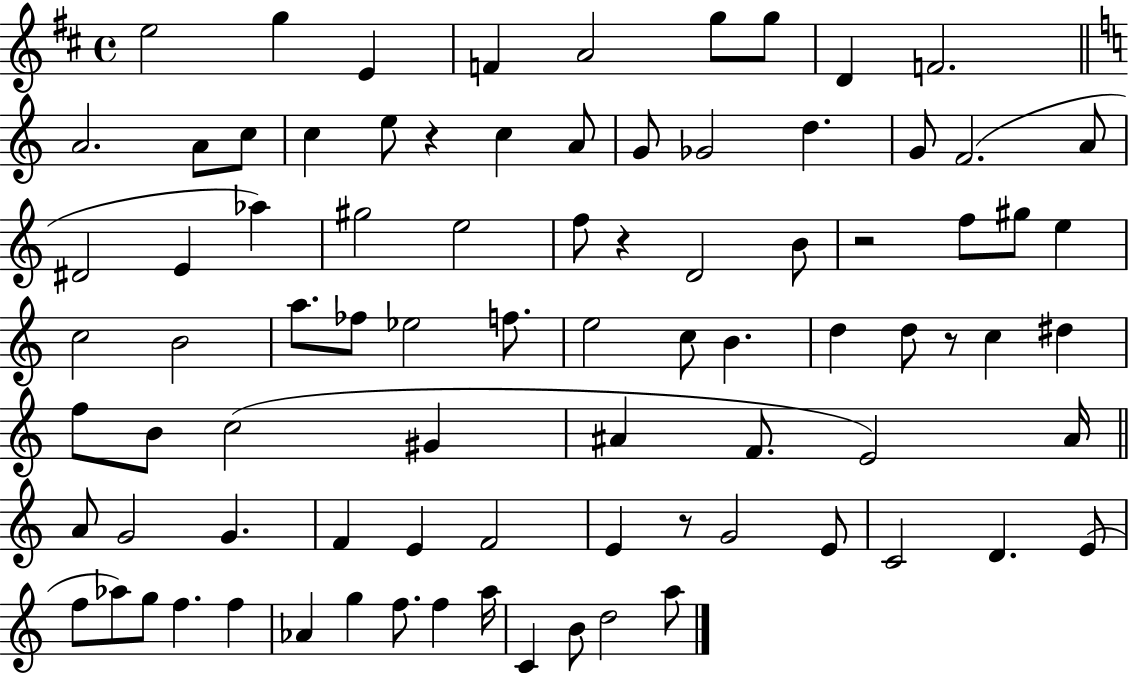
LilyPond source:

{
  \clef treble
  \time 4/4
  \defaultTimeSignature
  \key d \major
  e''2 g''4 e'4 | f'4 a'2 g''8 g''8 | d'4 f'2. | \bar "||" \break \key c \major a'2. a'8 c''8 | c''4 e''8 r4 c''4 a'8 | g'8 ges'2 d''4. | g'8 f'2.( a'8 | \break dis'2 e'4 aes''4) | gis''2 e''2 | f''8 r4 d'2 b'8 | r2 f''8 gis''8 e''4 | \break c''2 b'2 | a''8. fes''8 ees''2 f''8. | e''2 c''8 b'4. | d''4 d''8 r8 c''4 dis''4 | \break f''8 b'8 c''2( gis'4 | ais'4 f'8. e'2) ais'16 | \bar "||" \break \key c \major a'8 g'2 g'4. | f'4 e'4 f'2 | e'4 r8 g'2 e'8 | c'2 d'4. e'8( | \break f''8 aes''8) g''8 f''4. f''4 | aes'4 g''4 f''8. f''4 a''16 | c'4 b'8 d''2 a''8 | \bar "|."
}